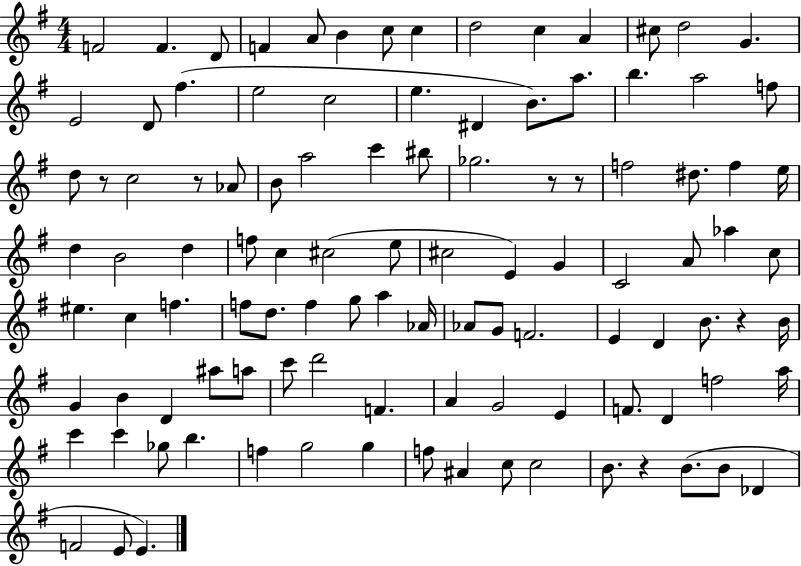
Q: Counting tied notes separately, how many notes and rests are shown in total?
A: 107